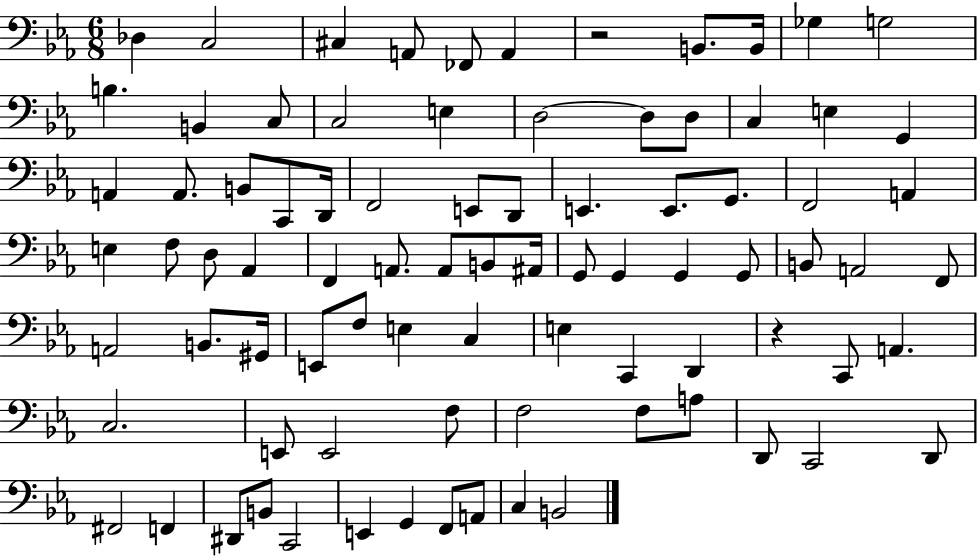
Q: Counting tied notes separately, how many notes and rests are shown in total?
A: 85